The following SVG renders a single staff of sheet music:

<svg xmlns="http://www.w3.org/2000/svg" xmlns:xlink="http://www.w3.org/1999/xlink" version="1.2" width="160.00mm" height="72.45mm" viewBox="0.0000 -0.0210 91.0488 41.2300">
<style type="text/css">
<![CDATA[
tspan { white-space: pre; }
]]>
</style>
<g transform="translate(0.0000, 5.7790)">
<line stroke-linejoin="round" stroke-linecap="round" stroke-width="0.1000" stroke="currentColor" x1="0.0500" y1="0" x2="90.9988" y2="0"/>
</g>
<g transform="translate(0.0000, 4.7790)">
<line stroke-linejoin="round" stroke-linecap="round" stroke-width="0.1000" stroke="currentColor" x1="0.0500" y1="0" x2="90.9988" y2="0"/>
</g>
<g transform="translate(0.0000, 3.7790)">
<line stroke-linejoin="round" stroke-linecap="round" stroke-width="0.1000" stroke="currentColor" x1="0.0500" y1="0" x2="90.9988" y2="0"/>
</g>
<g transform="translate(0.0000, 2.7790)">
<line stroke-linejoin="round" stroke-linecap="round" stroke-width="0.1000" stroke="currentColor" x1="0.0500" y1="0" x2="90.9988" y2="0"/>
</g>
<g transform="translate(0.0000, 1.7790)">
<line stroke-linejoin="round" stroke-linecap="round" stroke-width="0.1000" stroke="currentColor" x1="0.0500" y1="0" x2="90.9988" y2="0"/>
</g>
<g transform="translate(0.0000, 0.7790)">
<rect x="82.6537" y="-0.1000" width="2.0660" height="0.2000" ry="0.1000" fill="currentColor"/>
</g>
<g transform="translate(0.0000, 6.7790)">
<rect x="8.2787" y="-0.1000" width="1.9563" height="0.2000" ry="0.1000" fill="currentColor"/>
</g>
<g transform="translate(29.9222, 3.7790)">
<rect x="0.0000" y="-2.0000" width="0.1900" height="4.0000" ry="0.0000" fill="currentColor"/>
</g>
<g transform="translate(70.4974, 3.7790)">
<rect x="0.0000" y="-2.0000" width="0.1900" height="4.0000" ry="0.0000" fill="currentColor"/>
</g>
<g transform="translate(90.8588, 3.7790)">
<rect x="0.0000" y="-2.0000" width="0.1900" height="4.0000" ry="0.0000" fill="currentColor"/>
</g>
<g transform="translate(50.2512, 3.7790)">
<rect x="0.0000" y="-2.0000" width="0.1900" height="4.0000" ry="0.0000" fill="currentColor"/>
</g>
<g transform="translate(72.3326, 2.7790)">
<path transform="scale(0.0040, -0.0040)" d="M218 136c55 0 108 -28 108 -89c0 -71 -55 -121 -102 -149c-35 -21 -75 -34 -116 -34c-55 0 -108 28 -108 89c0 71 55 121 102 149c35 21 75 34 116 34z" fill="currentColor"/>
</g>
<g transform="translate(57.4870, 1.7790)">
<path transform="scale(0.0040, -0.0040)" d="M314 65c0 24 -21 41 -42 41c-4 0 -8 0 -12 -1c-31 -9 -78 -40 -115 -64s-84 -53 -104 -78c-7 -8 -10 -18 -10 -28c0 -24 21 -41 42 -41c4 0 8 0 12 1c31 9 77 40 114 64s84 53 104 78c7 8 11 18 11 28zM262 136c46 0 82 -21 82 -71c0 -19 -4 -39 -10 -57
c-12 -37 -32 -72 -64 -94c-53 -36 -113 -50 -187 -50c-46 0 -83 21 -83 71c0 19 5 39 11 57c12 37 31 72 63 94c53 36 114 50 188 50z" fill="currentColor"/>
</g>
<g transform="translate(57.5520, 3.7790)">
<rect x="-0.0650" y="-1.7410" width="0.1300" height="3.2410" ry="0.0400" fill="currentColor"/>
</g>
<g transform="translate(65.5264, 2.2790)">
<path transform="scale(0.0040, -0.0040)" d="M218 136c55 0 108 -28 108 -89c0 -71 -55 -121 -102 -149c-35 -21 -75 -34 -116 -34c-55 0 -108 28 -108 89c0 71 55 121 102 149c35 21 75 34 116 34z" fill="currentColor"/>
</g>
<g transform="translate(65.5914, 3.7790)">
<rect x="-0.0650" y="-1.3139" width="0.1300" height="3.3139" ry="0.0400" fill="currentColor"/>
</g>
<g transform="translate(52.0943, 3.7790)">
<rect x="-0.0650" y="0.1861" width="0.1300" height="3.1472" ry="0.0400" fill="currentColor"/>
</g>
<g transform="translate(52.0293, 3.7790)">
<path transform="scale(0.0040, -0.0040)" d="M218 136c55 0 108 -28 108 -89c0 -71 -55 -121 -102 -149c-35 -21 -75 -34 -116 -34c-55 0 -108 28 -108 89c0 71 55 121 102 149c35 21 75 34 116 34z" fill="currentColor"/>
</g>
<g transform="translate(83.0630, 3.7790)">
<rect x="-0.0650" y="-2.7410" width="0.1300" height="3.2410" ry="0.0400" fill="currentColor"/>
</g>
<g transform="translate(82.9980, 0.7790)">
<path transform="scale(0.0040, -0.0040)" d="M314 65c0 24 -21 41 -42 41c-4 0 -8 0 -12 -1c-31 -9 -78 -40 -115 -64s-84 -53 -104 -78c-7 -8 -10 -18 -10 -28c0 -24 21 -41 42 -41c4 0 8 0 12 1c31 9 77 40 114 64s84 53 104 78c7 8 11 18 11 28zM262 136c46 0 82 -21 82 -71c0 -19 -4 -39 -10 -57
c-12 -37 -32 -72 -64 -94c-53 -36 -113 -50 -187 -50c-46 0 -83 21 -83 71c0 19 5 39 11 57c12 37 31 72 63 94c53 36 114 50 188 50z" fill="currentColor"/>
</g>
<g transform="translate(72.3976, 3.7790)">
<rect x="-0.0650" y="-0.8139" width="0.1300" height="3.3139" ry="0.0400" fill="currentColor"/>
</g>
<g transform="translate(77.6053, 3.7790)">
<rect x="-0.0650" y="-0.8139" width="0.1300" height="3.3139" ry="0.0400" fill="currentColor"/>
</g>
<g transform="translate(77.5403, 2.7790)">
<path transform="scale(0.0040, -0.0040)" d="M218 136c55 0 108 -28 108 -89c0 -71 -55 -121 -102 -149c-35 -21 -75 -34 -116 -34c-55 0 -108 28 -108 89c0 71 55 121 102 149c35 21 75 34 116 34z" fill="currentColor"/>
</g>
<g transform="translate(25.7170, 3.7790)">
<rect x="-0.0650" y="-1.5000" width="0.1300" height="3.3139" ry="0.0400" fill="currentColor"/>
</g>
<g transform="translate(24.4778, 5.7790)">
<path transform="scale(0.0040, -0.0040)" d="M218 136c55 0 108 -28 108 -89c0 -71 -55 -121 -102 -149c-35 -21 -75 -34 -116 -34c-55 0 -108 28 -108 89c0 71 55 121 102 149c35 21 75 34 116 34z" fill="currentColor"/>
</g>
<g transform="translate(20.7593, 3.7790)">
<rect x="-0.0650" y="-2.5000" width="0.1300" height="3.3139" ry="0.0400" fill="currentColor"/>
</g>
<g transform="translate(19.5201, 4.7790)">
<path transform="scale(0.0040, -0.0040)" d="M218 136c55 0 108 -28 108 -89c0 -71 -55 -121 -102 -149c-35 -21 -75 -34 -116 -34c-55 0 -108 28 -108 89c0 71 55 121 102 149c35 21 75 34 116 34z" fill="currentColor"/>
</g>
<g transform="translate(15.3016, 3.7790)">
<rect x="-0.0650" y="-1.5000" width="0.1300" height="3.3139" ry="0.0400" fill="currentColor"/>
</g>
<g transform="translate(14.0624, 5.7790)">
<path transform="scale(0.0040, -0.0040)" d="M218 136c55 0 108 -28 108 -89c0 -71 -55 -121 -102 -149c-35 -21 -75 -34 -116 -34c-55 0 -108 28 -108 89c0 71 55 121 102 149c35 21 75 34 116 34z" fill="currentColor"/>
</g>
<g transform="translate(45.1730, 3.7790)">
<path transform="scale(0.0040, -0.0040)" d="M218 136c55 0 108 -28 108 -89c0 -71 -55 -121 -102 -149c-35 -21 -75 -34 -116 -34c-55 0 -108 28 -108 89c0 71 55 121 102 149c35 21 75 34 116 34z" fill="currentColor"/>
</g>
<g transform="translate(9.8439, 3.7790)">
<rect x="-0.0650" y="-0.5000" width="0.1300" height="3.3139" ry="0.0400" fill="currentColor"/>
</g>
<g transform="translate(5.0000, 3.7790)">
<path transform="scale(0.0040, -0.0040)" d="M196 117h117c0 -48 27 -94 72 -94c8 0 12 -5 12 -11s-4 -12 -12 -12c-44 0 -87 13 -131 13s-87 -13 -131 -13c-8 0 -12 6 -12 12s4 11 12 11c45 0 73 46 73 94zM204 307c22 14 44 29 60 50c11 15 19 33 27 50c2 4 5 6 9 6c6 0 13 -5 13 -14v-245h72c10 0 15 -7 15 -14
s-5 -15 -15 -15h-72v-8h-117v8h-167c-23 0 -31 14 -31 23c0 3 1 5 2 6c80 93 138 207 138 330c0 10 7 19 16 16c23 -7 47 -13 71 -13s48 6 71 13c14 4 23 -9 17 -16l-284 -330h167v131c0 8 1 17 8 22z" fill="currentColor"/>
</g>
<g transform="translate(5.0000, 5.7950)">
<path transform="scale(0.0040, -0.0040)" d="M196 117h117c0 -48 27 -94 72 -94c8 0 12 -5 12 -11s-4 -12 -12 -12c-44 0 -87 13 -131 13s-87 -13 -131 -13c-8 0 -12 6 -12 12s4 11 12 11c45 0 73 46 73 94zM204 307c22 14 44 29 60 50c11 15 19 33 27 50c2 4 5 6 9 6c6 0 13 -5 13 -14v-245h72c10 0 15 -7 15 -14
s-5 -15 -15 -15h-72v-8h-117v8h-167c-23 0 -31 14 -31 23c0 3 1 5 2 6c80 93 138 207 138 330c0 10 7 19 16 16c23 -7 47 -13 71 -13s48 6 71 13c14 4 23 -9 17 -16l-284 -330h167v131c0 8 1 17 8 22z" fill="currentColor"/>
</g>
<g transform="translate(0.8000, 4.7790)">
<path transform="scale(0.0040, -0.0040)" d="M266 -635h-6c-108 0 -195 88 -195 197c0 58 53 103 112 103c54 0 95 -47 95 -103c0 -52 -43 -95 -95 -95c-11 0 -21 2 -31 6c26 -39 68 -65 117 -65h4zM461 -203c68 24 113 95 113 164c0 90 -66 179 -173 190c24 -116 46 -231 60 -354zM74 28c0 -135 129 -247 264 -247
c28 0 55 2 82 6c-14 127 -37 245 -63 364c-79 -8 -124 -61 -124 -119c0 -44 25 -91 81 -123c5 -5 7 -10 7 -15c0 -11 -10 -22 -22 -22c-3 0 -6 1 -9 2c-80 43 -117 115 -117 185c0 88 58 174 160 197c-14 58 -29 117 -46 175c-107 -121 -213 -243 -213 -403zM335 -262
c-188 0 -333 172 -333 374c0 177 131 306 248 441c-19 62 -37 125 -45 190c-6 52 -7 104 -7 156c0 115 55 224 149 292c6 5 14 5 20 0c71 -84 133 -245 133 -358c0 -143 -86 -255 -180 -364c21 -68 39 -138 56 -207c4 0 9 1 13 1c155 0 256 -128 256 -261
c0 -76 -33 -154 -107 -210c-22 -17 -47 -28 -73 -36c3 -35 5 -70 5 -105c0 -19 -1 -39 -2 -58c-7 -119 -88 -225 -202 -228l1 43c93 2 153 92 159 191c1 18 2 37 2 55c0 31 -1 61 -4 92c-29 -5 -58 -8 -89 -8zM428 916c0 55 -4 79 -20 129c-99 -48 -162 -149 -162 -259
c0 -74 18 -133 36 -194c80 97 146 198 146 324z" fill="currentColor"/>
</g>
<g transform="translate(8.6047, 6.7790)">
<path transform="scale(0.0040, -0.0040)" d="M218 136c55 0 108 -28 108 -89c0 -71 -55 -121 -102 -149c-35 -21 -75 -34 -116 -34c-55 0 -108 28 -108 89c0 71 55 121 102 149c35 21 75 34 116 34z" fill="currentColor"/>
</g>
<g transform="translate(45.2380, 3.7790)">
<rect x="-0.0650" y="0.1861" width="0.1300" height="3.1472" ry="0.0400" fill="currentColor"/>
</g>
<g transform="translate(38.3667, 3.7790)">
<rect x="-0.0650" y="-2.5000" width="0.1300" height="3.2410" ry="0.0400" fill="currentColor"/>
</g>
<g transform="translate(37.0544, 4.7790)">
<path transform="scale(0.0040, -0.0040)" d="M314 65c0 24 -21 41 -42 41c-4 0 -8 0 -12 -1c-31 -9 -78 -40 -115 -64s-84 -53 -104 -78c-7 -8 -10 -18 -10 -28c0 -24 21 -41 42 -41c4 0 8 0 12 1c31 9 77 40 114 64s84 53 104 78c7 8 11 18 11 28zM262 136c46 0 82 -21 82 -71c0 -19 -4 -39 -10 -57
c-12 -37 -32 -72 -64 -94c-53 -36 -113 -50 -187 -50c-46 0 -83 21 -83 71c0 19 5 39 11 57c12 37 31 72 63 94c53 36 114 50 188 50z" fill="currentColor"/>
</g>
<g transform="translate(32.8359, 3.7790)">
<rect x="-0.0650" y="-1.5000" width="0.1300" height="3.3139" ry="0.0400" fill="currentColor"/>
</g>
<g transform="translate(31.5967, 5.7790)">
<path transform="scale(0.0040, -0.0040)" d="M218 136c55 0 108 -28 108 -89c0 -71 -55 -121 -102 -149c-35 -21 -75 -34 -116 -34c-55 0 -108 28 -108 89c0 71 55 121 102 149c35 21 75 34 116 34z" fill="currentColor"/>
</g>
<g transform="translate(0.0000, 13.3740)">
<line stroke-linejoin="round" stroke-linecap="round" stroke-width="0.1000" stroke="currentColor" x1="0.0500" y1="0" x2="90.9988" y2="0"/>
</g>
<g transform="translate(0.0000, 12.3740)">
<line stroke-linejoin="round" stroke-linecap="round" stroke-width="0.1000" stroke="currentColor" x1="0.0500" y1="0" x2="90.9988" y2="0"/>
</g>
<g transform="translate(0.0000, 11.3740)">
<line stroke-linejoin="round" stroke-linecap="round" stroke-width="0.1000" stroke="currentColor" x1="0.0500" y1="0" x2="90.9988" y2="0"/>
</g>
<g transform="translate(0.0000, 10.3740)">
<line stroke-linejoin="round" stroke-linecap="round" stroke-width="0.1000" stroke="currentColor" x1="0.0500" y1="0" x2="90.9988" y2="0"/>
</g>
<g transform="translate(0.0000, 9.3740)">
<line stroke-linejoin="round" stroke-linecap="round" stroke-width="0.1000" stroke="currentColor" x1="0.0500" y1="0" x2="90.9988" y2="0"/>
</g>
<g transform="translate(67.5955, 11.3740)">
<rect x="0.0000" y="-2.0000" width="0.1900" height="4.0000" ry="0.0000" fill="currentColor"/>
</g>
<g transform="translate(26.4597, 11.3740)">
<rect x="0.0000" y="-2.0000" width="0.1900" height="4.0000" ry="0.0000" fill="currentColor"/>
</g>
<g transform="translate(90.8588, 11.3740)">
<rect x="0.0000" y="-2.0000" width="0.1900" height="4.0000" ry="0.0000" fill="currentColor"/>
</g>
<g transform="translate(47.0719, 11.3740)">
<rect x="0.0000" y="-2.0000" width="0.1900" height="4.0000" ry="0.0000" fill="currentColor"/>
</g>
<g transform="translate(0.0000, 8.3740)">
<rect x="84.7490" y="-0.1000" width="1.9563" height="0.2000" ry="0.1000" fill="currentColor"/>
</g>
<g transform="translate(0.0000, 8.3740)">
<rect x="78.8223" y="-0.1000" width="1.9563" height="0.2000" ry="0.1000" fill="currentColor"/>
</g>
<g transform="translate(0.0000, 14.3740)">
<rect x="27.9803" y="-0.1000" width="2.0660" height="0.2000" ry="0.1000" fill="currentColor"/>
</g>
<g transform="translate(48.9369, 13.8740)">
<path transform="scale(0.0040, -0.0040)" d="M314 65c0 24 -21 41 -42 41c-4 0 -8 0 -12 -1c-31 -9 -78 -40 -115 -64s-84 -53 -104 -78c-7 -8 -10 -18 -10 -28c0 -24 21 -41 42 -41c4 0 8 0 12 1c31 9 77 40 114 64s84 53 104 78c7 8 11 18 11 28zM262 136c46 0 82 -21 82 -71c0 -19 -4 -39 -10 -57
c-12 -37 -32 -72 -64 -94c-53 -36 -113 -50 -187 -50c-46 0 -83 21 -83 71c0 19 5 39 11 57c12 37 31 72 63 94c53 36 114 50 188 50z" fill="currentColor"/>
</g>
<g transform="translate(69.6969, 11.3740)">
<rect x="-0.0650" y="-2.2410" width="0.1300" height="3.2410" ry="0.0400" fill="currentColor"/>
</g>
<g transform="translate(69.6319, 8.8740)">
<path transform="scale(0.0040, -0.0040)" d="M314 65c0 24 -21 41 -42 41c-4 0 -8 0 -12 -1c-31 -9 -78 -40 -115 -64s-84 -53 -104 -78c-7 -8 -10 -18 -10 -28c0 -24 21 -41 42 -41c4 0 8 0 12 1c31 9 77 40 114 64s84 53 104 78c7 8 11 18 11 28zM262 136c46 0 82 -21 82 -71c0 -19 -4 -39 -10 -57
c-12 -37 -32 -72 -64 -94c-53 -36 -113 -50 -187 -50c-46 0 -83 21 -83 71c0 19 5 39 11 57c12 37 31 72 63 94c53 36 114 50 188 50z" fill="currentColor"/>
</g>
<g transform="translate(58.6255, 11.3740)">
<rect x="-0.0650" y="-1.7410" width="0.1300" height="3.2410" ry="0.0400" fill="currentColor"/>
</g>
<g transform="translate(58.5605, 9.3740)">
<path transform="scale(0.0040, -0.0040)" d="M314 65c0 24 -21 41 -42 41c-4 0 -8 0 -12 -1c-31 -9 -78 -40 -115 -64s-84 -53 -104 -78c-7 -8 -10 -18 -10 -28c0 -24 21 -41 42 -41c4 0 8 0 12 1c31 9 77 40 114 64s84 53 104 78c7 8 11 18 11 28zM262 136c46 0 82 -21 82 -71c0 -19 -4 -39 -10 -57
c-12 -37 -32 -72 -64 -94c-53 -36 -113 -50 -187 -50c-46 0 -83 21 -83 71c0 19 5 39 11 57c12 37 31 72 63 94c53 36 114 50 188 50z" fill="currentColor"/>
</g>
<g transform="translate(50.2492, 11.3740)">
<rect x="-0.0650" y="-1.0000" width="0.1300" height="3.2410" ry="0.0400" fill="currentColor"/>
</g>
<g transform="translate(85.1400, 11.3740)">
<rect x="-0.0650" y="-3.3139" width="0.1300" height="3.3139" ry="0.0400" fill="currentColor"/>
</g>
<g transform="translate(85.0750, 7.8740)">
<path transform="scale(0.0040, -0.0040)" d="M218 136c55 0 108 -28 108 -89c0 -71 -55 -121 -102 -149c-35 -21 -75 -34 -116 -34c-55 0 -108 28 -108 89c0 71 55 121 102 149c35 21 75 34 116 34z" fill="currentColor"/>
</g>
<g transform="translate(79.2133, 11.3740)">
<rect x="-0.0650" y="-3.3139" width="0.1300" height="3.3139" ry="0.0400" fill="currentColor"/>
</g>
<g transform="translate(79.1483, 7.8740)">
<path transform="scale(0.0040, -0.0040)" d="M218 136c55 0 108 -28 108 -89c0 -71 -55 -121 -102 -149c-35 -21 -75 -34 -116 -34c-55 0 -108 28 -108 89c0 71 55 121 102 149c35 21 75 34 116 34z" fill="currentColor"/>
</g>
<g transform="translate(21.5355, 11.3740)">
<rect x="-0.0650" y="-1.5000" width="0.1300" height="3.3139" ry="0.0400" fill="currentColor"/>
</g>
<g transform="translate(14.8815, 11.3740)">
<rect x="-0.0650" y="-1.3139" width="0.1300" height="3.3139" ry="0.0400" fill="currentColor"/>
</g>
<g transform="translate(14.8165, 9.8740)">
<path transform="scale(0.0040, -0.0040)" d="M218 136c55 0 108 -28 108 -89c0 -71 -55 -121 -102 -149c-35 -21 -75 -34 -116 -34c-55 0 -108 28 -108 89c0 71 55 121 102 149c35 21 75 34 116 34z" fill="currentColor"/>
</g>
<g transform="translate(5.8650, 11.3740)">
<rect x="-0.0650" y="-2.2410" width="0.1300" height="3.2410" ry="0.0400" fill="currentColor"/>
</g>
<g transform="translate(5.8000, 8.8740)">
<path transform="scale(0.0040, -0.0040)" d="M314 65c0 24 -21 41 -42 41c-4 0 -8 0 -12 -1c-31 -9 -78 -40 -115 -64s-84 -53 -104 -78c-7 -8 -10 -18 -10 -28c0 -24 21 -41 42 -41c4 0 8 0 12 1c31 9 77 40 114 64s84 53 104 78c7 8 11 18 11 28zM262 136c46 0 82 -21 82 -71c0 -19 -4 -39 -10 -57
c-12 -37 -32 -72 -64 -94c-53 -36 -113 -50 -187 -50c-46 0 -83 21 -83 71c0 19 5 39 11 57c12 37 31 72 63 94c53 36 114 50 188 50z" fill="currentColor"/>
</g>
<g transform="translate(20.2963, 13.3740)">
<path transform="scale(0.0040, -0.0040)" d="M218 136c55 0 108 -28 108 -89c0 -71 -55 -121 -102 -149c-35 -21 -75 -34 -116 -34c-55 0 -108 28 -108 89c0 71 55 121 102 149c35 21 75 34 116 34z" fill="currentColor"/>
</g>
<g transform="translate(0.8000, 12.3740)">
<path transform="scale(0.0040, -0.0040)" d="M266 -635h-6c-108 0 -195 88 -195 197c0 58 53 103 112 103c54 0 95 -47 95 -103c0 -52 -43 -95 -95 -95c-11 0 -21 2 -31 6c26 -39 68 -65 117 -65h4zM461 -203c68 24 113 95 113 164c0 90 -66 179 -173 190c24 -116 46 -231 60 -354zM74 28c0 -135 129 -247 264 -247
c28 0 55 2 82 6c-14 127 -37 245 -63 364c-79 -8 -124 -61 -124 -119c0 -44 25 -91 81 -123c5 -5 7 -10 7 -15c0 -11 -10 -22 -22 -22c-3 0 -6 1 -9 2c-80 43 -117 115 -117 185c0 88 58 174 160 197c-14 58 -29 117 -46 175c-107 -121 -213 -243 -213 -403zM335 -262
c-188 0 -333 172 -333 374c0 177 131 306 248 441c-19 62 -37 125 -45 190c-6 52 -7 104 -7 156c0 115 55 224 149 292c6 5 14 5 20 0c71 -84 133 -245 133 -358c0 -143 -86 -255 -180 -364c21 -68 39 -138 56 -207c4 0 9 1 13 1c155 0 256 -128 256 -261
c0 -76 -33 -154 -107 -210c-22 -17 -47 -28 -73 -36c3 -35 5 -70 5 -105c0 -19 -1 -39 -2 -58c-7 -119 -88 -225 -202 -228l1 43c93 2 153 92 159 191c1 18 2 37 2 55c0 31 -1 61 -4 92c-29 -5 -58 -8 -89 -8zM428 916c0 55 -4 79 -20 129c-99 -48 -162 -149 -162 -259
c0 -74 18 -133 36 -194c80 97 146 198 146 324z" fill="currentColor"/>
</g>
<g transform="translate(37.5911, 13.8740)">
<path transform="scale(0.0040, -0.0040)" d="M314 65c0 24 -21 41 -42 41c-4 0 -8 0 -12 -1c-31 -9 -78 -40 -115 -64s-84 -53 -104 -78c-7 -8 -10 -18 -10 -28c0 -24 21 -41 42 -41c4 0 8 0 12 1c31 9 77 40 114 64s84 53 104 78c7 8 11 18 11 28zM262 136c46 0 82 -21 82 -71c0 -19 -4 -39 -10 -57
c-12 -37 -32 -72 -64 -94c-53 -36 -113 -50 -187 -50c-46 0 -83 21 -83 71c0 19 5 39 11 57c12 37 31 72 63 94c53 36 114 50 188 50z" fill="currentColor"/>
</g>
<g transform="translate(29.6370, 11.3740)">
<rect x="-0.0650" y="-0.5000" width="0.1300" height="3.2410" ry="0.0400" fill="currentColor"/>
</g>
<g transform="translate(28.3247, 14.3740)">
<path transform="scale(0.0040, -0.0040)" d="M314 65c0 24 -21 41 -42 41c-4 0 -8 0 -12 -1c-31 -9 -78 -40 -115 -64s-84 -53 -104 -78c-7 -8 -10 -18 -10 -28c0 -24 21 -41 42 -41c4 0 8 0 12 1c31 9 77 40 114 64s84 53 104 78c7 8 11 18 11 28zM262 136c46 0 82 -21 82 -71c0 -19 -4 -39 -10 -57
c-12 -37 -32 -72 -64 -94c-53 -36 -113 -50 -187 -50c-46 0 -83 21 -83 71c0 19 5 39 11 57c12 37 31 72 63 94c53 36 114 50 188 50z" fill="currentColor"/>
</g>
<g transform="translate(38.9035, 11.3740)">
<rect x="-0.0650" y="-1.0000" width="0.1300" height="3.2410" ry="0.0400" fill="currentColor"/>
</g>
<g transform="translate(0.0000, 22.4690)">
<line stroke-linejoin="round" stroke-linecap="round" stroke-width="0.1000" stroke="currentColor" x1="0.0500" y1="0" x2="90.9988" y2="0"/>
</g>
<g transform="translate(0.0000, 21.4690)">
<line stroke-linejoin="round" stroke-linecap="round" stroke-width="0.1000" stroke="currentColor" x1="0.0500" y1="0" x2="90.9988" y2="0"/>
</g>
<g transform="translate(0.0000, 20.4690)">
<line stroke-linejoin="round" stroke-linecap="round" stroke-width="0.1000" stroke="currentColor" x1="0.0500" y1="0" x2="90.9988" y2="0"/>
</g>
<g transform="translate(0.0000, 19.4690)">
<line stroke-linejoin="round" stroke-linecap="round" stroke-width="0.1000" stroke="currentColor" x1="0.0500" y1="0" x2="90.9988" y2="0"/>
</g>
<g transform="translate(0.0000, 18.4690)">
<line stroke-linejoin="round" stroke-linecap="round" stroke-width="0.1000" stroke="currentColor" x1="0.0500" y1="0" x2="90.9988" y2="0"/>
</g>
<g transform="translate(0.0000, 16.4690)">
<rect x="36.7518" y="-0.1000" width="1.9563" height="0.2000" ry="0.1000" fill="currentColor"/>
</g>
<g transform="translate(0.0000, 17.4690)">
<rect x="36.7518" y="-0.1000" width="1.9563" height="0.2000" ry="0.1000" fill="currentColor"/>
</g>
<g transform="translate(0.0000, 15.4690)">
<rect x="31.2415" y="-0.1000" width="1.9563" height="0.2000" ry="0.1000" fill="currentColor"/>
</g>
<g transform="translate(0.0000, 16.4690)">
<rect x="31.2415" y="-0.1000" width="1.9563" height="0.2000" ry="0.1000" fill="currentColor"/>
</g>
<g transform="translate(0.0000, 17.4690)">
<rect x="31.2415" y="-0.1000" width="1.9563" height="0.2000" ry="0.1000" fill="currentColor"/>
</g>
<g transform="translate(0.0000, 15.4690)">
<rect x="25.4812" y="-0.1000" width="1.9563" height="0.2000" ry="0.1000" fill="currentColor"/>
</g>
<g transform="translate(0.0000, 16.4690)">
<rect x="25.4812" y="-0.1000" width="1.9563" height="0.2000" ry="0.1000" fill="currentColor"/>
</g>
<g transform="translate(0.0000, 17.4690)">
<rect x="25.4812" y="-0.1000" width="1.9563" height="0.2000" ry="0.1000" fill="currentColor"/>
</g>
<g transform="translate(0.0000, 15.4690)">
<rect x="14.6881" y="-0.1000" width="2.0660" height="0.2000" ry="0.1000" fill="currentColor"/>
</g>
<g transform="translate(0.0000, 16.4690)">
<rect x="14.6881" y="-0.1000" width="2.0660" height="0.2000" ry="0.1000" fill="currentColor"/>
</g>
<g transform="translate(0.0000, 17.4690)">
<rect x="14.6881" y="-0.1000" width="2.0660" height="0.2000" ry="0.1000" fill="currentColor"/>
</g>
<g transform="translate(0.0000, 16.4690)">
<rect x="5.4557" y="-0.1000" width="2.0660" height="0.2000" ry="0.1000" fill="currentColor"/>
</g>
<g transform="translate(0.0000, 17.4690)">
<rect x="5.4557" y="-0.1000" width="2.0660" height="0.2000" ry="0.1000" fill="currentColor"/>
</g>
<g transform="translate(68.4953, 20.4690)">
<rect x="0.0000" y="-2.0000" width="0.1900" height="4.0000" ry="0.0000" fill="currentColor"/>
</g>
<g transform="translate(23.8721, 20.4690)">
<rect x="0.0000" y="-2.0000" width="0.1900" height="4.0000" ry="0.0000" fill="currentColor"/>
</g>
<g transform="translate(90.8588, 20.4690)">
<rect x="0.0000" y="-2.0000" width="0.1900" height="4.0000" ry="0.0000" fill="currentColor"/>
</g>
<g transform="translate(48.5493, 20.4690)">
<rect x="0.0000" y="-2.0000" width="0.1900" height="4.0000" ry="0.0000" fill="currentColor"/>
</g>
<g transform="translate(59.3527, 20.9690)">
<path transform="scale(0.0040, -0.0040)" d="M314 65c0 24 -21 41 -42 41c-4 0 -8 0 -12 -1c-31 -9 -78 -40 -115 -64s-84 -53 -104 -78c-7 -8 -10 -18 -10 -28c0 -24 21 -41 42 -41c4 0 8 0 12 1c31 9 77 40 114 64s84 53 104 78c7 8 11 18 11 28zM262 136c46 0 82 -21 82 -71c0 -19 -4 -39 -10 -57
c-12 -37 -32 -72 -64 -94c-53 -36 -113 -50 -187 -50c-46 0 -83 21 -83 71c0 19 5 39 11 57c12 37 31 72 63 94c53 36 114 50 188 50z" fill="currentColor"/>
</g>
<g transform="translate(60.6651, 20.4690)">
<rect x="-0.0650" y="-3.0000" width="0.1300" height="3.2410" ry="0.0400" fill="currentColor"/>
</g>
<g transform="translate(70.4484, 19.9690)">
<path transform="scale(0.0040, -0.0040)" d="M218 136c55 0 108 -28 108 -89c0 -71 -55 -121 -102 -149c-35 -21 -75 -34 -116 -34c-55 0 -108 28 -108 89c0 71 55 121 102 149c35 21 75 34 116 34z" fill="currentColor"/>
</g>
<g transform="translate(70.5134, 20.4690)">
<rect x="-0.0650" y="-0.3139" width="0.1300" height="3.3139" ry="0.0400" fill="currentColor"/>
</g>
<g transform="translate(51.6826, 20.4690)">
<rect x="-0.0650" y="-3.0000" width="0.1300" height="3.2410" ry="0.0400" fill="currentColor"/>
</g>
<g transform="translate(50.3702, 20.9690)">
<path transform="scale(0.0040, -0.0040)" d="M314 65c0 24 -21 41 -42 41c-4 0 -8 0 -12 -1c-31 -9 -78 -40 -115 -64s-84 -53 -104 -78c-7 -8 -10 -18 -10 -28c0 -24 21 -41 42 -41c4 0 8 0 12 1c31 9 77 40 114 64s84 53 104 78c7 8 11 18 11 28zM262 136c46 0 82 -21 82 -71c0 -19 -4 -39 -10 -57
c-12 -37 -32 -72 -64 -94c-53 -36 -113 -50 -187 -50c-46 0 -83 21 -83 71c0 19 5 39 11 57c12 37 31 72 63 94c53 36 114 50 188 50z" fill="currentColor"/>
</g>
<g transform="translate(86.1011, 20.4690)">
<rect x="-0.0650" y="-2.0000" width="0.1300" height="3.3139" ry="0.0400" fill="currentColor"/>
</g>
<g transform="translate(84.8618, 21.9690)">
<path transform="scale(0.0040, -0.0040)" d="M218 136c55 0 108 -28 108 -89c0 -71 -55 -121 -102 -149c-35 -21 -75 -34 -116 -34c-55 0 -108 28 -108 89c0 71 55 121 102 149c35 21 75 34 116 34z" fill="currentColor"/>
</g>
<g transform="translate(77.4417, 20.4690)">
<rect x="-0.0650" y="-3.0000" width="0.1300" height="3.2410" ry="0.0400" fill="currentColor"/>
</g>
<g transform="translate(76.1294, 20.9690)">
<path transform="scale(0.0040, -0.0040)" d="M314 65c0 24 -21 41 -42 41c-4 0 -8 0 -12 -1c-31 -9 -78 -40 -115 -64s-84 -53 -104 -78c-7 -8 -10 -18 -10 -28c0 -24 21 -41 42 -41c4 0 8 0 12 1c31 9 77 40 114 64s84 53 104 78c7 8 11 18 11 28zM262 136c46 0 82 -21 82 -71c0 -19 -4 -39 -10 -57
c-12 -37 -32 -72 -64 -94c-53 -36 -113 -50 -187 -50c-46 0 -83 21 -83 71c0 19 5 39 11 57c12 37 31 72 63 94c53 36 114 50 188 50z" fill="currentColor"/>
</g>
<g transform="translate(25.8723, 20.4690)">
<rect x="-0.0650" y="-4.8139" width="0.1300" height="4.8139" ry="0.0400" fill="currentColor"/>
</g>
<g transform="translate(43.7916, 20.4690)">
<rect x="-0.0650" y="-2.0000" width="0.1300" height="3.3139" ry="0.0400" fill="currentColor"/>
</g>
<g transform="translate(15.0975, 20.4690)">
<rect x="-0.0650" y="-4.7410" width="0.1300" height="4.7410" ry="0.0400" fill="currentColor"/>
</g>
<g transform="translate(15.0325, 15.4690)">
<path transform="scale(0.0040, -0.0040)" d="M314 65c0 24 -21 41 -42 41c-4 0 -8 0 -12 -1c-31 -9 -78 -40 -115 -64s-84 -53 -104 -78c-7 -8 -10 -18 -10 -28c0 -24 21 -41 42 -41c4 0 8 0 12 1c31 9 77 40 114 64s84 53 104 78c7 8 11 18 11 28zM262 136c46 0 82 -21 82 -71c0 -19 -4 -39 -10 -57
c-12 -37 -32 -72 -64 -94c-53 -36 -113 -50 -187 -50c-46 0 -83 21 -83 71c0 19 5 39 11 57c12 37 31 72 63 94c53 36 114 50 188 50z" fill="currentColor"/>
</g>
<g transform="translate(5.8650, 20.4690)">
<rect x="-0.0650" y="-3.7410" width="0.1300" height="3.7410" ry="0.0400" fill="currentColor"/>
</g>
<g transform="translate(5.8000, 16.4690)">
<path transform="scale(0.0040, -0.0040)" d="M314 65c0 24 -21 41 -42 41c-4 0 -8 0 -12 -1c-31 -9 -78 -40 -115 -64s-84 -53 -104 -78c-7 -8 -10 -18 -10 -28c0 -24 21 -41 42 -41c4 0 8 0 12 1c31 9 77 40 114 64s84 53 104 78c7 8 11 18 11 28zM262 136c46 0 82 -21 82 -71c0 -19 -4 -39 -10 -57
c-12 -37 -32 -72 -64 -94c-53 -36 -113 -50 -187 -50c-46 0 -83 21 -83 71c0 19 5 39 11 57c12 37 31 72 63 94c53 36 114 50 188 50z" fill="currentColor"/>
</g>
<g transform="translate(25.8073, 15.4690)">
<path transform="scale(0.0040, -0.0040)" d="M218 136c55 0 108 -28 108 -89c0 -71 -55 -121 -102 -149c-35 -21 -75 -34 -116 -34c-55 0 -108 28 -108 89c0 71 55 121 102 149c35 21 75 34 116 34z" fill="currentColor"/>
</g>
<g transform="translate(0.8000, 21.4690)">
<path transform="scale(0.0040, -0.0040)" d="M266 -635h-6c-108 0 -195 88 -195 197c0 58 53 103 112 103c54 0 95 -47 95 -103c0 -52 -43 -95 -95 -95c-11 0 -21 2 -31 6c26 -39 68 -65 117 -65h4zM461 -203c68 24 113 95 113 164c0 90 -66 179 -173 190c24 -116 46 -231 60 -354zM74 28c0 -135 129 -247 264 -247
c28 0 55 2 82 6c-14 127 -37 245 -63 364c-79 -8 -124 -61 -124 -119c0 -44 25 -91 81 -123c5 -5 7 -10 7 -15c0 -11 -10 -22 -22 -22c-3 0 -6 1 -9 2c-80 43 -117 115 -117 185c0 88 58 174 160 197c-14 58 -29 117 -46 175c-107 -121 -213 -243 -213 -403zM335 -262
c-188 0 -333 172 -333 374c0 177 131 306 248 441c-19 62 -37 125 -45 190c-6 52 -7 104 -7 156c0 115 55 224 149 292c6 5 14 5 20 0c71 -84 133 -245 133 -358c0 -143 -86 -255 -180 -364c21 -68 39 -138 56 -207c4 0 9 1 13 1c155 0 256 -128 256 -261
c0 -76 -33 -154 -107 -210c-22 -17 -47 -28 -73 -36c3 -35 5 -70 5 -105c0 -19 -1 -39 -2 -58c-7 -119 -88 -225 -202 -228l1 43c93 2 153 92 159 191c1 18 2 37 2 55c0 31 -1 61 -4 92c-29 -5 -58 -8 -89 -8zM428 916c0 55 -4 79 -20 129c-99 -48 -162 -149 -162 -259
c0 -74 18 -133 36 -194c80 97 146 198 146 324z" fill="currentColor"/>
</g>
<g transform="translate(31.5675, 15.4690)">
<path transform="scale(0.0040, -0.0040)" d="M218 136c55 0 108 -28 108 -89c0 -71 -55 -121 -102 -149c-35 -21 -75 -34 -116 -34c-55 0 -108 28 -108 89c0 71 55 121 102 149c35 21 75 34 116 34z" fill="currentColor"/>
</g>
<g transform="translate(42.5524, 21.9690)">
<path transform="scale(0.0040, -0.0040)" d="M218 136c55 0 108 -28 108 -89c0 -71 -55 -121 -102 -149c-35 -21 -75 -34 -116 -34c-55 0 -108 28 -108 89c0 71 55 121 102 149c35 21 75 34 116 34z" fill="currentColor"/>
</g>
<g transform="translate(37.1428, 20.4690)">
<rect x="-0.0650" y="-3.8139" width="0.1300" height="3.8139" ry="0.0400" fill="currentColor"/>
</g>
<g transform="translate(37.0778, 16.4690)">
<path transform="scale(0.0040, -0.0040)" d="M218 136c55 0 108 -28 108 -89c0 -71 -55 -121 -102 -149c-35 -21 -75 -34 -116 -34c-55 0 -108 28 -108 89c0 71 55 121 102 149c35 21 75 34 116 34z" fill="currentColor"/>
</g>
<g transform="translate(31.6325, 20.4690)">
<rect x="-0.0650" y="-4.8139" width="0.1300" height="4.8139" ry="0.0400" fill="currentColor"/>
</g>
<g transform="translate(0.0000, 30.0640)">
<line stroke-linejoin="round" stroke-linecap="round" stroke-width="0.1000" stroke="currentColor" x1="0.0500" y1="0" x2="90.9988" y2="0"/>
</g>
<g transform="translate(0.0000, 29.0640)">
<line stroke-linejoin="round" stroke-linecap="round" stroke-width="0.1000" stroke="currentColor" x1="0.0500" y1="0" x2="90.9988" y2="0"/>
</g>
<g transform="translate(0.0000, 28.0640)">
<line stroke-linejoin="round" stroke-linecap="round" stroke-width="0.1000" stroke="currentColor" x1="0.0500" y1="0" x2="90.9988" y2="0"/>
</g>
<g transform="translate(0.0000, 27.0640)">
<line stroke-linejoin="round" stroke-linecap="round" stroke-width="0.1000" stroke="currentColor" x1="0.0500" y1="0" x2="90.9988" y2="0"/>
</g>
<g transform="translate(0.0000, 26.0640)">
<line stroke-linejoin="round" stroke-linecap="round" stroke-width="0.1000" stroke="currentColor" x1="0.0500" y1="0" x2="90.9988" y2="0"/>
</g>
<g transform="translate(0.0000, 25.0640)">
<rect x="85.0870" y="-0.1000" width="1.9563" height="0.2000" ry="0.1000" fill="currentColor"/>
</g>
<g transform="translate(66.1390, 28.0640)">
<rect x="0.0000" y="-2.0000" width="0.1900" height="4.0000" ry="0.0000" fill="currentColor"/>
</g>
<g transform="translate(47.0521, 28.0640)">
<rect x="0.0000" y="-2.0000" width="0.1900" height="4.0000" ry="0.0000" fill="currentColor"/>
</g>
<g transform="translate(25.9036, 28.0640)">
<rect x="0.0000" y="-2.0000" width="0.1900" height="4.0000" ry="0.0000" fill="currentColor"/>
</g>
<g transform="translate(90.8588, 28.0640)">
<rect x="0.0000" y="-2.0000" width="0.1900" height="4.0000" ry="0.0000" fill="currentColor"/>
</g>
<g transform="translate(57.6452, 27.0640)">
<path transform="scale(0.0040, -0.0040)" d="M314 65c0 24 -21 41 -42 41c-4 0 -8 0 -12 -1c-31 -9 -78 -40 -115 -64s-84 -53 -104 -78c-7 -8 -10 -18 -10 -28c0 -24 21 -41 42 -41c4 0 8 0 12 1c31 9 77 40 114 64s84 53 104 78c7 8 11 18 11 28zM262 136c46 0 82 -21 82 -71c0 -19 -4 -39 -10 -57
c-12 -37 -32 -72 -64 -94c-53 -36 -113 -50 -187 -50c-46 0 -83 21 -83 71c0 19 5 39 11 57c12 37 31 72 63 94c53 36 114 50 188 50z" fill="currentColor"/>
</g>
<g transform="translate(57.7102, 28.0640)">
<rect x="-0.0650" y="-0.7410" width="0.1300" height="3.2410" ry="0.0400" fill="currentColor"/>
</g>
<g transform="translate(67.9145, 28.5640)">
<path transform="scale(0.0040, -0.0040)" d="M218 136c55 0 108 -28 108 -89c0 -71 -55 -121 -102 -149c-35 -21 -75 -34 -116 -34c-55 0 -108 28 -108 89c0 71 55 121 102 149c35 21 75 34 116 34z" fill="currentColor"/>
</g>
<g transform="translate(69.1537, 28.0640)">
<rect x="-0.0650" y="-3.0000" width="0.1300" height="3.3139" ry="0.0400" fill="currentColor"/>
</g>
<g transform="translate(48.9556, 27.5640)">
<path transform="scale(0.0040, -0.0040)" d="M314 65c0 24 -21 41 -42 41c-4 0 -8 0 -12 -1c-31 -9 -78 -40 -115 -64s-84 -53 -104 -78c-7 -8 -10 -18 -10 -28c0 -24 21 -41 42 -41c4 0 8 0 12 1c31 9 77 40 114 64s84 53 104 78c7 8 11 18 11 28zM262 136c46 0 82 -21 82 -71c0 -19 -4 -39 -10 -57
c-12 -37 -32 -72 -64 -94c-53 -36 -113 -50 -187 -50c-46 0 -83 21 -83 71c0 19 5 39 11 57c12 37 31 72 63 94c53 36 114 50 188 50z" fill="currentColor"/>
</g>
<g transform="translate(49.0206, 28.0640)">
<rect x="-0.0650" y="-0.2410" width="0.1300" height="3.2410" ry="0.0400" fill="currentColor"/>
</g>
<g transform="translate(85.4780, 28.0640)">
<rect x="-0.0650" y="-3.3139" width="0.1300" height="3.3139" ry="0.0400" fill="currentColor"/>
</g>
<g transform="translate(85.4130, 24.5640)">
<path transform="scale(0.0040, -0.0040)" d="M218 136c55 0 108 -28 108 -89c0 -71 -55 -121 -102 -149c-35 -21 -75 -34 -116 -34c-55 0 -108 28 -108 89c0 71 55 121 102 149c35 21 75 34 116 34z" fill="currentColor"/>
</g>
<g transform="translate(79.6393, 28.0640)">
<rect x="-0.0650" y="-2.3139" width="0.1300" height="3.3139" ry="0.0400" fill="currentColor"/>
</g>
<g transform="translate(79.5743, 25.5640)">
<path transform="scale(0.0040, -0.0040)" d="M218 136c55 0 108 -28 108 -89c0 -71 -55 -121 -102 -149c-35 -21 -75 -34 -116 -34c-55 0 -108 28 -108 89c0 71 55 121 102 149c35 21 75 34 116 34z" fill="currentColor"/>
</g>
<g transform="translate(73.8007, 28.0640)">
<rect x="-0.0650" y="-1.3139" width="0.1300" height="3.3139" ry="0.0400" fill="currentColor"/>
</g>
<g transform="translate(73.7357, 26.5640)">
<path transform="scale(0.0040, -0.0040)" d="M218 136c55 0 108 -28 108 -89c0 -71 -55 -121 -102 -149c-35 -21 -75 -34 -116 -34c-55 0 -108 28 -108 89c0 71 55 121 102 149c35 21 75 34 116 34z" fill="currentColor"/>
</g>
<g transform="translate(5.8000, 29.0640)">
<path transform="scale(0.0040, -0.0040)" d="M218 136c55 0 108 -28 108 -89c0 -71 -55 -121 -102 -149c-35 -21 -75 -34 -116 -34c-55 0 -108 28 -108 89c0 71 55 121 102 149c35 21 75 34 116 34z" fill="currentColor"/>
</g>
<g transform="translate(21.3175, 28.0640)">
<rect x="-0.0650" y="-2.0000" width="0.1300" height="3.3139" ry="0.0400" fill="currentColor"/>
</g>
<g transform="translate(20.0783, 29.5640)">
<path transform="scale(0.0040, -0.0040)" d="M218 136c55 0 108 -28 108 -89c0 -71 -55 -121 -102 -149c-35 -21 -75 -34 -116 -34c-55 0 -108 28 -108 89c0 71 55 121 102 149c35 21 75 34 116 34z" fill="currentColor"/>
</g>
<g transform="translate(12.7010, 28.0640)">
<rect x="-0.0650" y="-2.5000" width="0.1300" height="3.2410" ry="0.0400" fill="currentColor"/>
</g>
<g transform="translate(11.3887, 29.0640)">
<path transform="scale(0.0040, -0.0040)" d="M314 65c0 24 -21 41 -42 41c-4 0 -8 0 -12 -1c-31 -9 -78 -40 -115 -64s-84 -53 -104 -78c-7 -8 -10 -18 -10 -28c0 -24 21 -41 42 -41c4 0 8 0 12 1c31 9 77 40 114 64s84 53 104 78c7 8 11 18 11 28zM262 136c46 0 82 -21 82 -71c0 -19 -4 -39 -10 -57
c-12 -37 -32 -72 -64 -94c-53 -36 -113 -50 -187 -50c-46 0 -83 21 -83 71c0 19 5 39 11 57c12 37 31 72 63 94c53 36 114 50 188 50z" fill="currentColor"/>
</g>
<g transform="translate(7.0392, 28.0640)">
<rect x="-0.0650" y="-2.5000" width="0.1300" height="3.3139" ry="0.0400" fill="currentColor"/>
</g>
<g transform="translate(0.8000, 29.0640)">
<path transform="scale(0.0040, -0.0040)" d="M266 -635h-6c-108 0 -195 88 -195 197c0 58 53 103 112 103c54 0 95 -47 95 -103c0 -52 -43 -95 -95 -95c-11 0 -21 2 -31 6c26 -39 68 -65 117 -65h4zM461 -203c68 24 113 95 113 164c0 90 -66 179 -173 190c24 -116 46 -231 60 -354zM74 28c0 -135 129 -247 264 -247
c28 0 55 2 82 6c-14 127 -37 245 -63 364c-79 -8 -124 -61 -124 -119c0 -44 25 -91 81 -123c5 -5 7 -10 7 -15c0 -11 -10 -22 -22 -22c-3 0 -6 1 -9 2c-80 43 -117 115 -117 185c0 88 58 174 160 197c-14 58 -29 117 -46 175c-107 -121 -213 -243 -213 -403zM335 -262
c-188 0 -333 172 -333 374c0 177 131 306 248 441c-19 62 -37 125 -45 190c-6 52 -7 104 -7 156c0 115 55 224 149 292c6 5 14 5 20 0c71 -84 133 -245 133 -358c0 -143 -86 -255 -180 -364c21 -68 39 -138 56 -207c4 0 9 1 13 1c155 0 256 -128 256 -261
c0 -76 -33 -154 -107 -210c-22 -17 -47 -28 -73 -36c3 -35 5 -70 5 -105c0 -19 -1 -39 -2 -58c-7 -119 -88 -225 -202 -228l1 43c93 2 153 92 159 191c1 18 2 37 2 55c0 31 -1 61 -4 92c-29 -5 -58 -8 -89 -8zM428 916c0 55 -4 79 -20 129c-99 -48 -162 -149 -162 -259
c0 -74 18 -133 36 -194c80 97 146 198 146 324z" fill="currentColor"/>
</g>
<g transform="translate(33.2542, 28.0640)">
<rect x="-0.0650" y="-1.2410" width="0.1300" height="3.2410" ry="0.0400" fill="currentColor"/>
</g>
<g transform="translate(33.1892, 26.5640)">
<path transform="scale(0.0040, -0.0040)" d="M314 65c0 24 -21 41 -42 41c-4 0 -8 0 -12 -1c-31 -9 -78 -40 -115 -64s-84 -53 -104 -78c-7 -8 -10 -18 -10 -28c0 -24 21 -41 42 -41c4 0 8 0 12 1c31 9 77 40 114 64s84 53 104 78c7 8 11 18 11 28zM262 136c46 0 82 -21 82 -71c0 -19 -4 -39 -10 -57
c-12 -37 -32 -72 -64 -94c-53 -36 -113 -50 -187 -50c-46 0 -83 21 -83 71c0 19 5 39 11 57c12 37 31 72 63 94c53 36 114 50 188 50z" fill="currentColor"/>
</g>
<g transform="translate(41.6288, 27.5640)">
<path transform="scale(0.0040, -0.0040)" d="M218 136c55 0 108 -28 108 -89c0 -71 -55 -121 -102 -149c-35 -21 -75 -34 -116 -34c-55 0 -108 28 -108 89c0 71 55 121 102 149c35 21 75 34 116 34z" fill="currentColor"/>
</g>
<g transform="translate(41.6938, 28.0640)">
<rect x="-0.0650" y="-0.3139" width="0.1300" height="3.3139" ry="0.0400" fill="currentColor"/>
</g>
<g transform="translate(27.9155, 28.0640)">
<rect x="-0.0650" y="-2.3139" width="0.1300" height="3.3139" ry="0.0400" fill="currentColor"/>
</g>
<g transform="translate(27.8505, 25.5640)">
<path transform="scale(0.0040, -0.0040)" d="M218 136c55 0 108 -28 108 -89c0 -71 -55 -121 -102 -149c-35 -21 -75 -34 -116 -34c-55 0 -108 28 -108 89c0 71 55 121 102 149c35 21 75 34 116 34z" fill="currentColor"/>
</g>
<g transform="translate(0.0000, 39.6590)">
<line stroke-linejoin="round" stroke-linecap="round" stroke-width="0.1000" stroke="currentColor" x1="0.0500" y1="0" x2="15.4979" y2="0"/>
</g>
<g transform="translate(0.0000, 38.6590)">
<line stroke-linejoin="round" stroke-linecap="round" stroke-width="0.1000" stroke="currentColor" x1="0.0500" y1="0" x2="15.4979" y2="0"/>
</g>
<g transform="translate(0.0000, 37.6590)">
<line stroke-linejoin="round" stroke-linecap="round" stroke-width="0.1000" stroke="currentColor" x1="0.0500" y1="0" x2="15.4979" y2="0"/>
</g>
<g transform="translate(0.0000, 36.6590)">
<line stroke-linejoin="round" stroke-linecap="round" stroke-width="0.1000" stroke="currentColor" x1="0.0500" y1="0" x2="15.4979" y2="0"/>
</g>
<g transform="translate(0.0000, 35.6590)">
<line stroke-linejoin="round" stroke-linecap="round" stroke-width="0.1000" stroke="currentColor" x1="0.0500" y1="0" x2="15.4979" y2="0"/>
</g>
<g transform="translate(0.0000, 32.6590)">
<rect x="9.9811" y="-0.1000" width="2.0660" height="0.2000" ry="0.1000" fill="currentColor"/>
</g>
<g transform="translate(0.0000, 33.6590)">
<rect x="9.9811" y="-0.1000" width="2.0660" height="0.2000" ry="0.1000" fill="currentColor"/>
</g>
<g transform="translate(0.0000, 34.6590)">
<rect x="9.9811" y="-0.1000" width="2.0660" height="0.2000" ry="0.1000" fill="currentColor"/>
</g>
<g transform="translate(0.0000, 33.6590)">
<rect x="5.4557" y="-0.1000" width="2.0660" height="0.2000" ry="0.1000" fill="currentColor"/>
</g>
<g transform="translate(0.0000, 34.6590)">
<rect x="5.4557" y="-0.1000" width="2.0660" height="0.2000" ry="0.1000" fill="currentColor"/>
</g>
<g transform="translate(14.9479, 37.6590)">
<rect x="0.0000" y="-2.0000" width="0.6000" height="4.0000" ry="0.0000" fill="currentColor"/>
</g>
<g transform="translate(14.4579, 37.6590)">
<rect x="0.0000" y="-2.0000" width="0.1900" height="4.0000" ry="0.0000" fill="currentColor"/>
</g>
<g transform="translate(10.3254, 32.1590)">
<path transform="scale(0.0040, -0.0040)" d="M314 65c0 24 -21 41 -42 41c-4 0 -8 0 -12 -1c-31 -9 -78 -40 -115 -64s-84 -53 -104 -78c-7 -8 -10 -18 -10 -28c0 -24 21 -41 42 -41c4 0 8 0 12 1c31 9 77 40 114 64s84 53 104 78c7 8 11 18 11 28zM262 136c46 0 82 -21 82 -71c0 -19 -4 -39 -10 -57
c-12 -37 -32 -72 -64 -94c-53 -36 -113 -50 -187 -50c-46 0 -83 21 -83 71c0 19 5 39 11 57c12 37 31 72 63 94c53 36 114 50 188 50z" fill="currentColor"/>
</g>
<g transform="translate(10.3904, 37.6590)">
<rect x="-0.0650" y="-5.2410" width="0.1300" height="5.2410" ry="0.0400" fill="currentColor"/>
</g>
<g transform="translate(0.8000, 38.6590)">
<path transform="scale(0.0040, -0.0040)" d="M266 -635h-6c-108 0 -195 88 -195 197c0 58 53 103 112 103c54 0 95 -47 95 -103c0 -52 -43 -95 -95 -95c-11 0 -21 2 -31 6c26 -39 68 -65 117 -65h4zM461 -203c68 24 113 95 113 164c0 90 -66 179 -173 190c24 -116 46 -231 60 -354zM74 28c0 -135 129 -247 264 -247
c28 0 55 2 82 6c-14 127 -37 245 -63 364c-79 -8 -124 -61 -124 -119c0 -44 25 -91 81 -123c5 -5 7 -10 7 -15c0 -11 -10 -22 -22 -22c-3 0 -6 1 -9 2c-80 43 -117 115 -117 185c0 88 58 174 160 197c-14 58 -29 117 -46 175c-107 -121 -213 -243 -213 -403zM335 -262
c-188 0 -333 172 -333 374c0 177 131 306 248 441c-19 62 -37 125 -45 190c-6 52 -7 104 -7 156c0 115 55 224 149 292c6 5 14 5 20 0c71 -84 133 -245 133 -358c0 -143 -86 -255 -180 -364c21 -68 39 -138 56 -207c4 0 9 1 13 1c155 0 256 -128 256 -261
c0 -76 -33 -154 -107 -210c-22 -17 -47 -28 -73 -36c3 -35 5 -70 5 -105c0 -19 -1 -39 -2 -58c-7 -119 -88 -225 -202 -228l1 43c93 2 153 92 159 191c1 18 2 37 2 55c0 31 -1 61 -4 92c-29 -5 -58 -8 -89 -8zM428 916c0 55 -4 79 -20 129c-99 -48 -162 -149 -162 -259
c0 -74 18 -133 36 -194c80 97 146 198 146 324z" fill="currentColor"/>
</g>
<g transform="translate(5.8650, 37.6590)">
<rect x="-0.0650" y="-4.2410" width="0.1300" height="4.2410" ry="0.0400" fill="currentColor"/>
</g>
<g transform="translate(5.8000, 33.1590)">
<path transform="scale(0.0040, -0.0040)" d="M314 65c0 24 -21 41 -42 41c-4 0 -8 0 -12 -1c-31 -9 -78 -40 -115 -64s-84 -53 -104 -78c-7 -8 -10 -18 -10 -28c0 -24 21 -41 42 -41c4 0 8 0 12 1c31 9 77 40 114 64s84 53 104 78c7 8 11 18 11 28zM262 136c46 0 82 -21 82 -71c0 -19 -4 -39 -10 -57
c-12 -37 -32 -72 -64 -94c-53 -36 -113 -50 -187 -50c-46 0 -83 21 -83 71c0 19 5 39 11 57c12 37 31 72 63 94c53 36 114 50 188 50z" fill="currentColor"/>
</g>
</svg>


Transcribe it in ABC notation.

X:1
T:
M:4/4
L:1/8
K:C
C2 E2 G2 E2 | E2 G4 B2 | B2 f4 e2 | d2 d2 a4 |
g4 e2 E2 | C4 D4 | D4 f4 | g4 b2 b2 |
c'4 e'4 | e'2 e'2 c'2 F2 | A4 A4 | c2 A4 F2 |
G2 G4 F2 | g2 e4 c2 | c4 d4 | A2 e2 g2 b2 |
d'4 f'4 |]